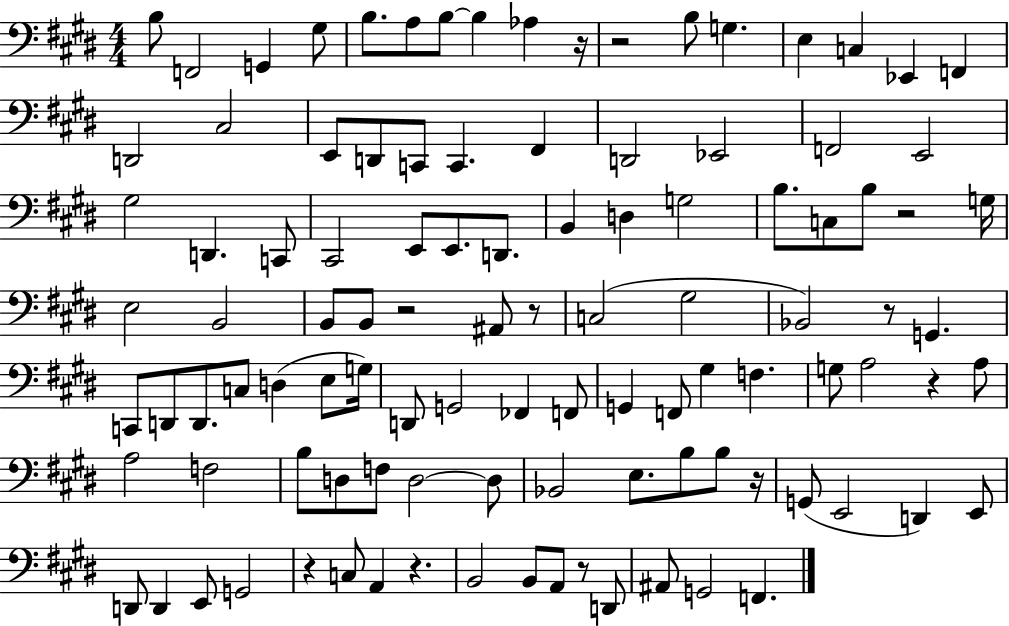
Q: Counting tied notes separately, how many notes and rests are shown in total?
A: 106